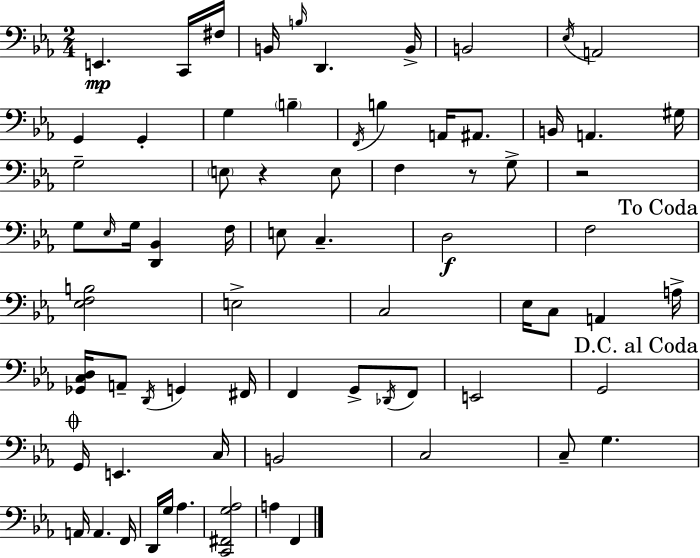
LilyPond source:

{
  \clef bass
  \numericTimeSignature
  \time 2/4
  \key c \minor
  e,4.\mp c,16 fis16 | b,16 \grace { b16 } d,4. b,16-> | b,2 | \acciaccatura { ees16 } a,2 | \break g,4 g,4-. | g4 \parenthesize b4-- | \acciaccatura { f,16 } b4 a,16 ais,8. | b,16 a,4. gis16 | \break g2-- | \parenthesize e8 r4 e8 | f4 r8 g8-> | r2 | \break g8 \grace { ees16 } g16 <d, bes,>4 f16 | e8 c4.-- | d2\f | f2 | \break \once \override Score.RehearsalMark.break-visibility = #begin-of-line-invisible \once \override Score.RehearsalMark.self-alignment-X = #RIGHT \mark "To Coda" <ees f b>2 | e2-> | c2 | ees16 c8 a,4 a16-> | \break <ges, c d>16 a,8-- \acciaccatura { d,16 } g,4 fis,16 | f,4 g,8-> \acciaccatura { des,16 } f,8 | e,2 | g,2 | \break \once \override Score.RehearsalMark.break-visibility = #begin-of-line-invisible \once \override Score.RehearsalMark.self-alignment-X = #RIGHT \mark "D.C. al Coda" <>^\markup { \musicglyph "scripts.coda" } g,16 e,4. c16 | b,2 | c2 | c8-- g4. | \break a,16 a,4. f,16 | d,16 g16 aes4. | <c, fis, g aes>2 | a4 f,4 | \break \bar "|."
}